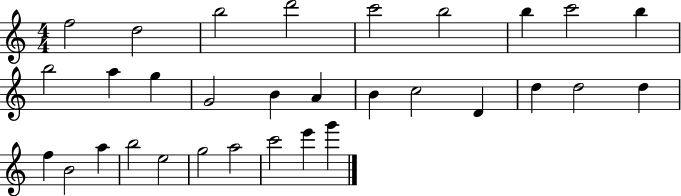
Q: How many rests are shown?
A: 0